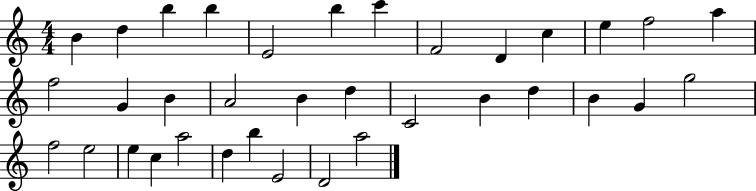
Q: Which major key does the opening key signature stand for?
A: C major